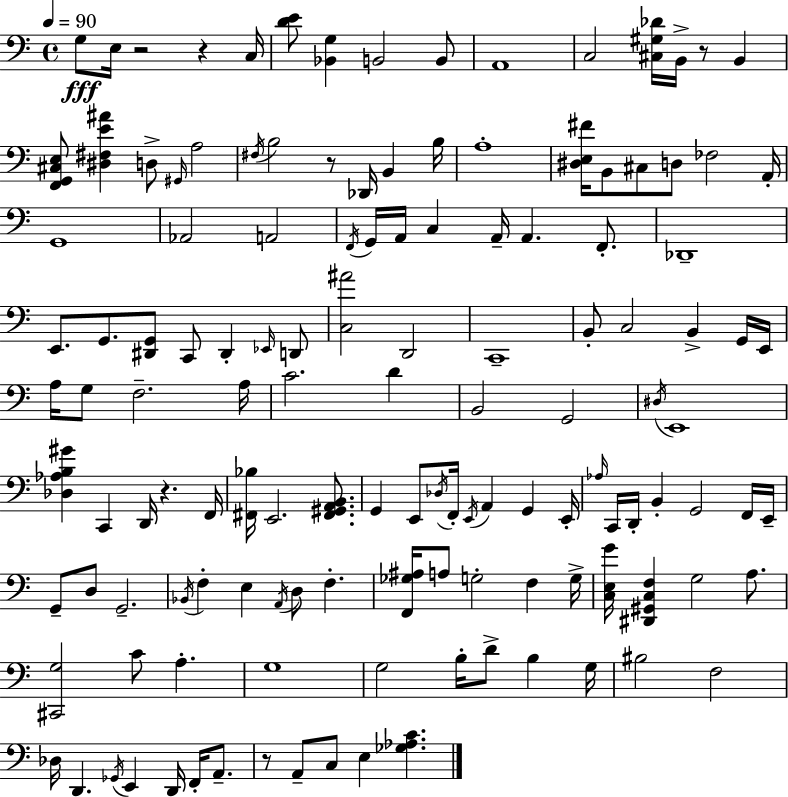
X:1
T:
M:C
L:1/8
Q:1/4=90
K:C clef=bass
!fff!G, E,/2 z4 z2 C,/2 | [DE] [_B,,G,]2 =B,,4 =B,, | A,,8 | C,4 [^C,^G,_D]/2 !accent!B,,/2 z B,,2 |
[F,,G,,^C,E,] [^D,^F,E^A]2 !accent!=D, {^G,,/2} =A,4 | {/^F,/2} B,4 z _D,,/2 B,,2 B,/2 | .A,8 | [^D,E,^F]/2 B,, ^C, =D, _F,4 .A,,/2 |
G,,8 | _A,,4 =A,,4 | {/F,,/2} G,,/2 A,,/2 C,2 !tenuto!A,,/2 A,,3 .F,,3/2 | !tenuto!_D,,8 |
E,,3/2 G,,3/2 [^D,,G,,] C,, .^D,,2 {_E,,/2} =D,, | [C,^A]4 D,,4 | !tenuto!C,,8 | .B,, C,4 !accent!B,,2 G,,/2 E,,/2 |
A,/2 G, !tenuto!F,6 A,/2 | C6 D2 | B,,4 G,,4 | {/^D,/2} E,,8 |
[_D,_A,B,^G]2 C,,2 =D,,/2 z3 F,,/2 | [^F,,_B,]/2 E,,6 [^F,,^G,,A,,=B,,]3/2 | G,,2 E,, {/_D,/2} .F,,/2 {/E,,/2} A,,2 G,,2 .E,,/2 | {_A,/2} C,,/2 .D,,/2 .B,,2 G,,4 F,,/2 !tenuto!E,,/2 |
!tenuto!G,, D, !tenuto!G,,6 | {/_B,,/2} .F,2 E,2 {/A,,/2} D, .F,3 | [F,,_G,^A,]/2 =A, .=G,4 F,2 !accent!=G,/2 | [C,E,G]/2 [^D,,^G,,C,F,]2 =G,4 A,3/2 |
[^C,,G,]4 =C .A,3 | G,8 | G,4 .B,/2 !accent!D B,2 G,/2 | ^B,4 F,4 |
_D,/2 =D,,3 {/_G,,/2} E,,2 =D,,/2 .F,,/2 !tenuto!A,,3/2 | z !tenuto!A,, C, E,2 [_G,_A,C]3 |]